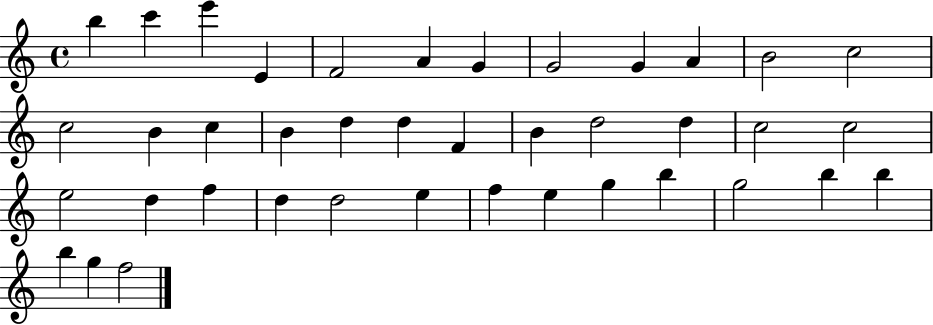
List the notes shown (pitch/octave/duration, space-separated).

B5/q C6/q E6/q E4/q F4/h A4/q G4/q G4/h G4/q A4/q B4/h C5/h C5/h B4/q C5/q B4/q D5/q D5/q F4/q B4/q D5/h D5/q C5/h C5/h E5/h D5/q F5/q D5/q D5/h E5/q F5/q E5/q G5/q B5/q G5/h B5/q B5/q B5/q G5/q F5/h